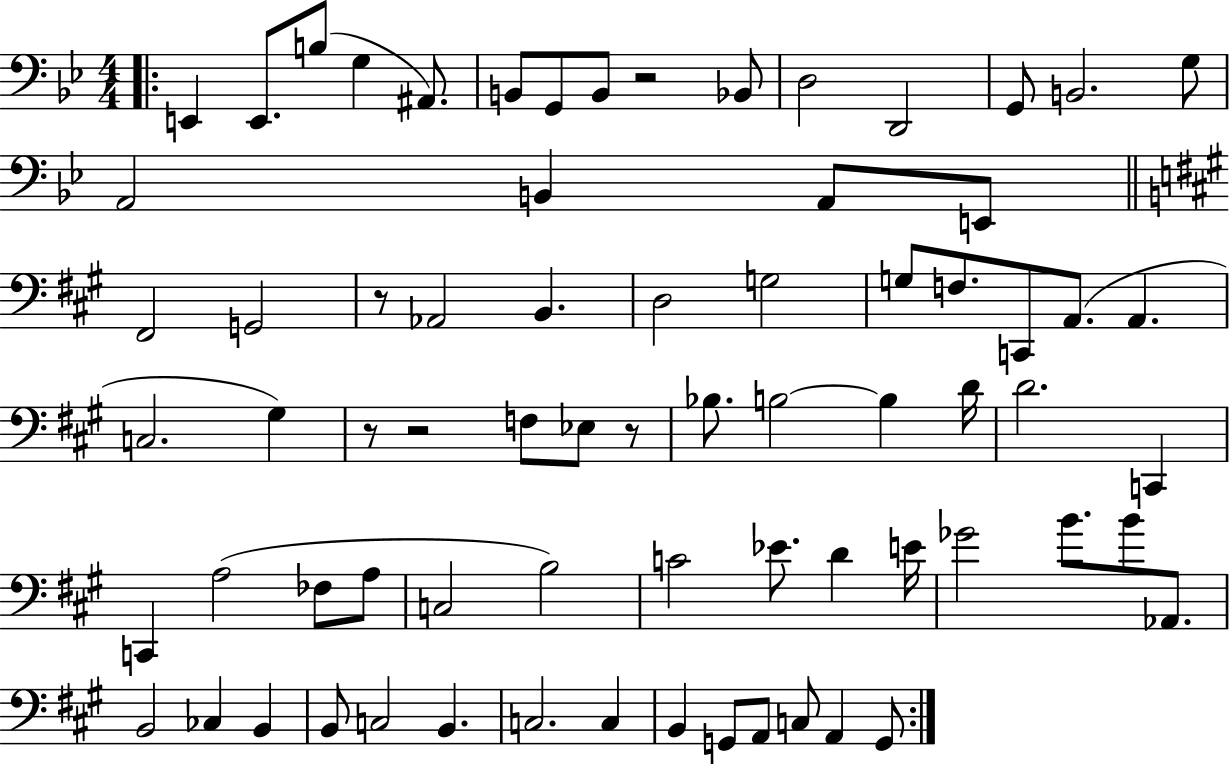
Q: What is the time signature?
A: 4/4